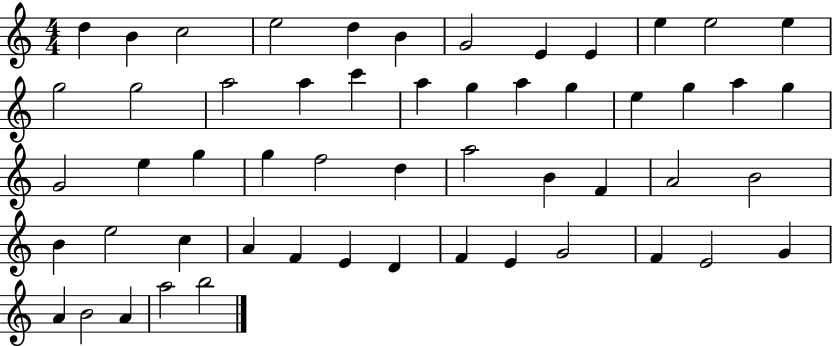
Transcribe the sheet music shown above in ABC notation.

X:1
T:
M:4/4
L:1/8
K:C
d2 B2 c4 | e4 d2 B2 | G4 E2 E2 | e2 e4 e2 |
g4 g4 | a4 a2 c'2 | a2 g2 a2 g2 | e2 g2 a2 g2 |
G4 e2 g2 | g2 f4 d2 | a4 B2 F2 | A4 B4 |
B2 e4 c2 | A2 F2 E2 D2 | F2 E2 G4 | F2 E4 G2 |
A2 B4 A2 | a4 b4 |]